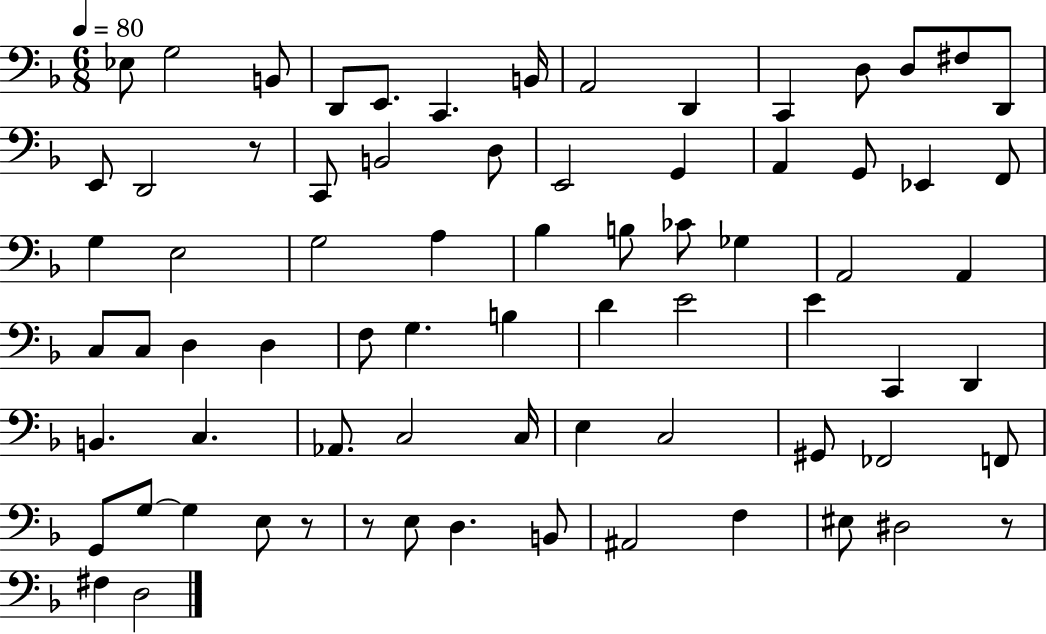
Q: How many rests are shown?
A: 4